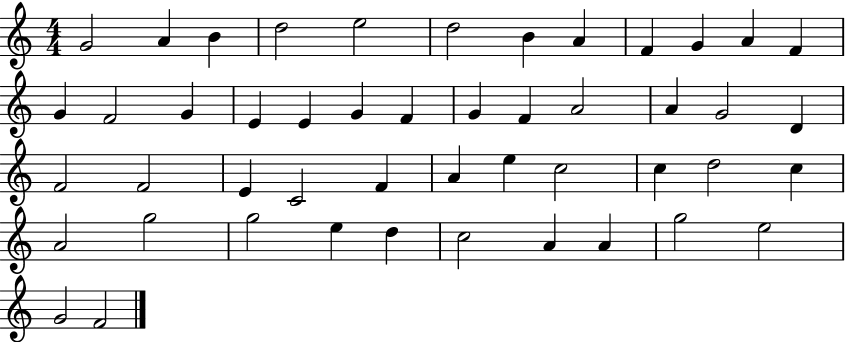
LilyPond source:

{
  \clef treble
  \numericTimeSignature
  \time 4/4
  \key c \major
  g'2 a'4 b'4 | d''2 e''2 | d''2 b'4 a'4 | f'4 g'4 a'4 f'4 | \break g'4 f'2 g'4 | e'4 e'4 g'4 f'4 | g'4 f'4 a'2 | a'4 g'2 d'4 | \break f'2 f'2 | e'4 c'2 f'4 | a'4 e''4 c''2 | c''4 d''2 c''4 | \break a'2 g''2 | g''2 e''4 d''4 | c''2 a'4 a'4 | g''2 e''2 | \break g'2 f'2 | \bar "|."
}